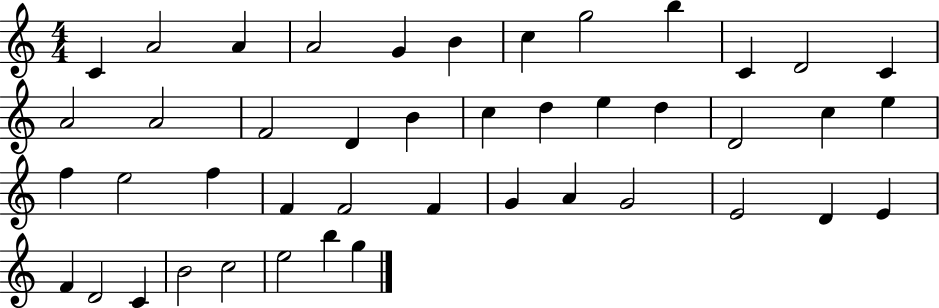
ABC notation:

X:1
T:
M:4/4
L:1/8
K:C
C2 A4 A2 | A4 G2 B2 | c2 g4 b2 | C2 D4 C2 |
A4 A4 | F4 D2 B2 | c2 d2 e2 d2 | D4 c2 e2 |
f2 e4 f2 | F2 F4 F2 | G2 A2 G4 | E4 D2 E2 |
F2 D4 C2 | B4 c4 | e4 b2 g2 |]